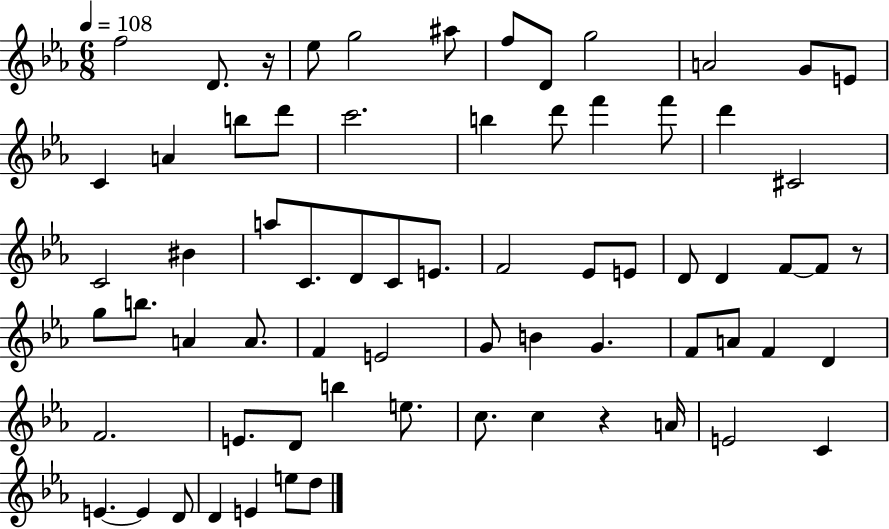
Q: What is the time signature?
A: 6/8